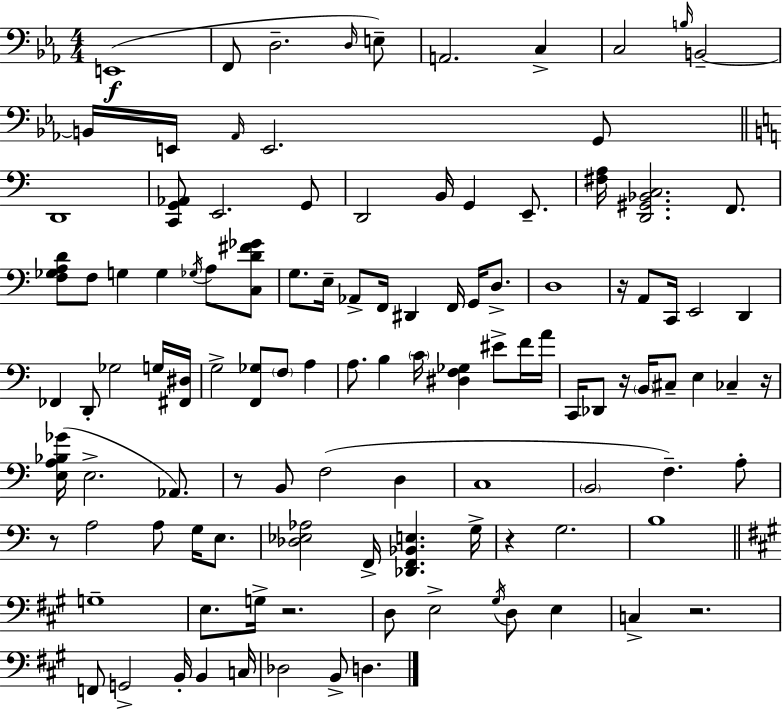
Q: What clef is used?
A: bass